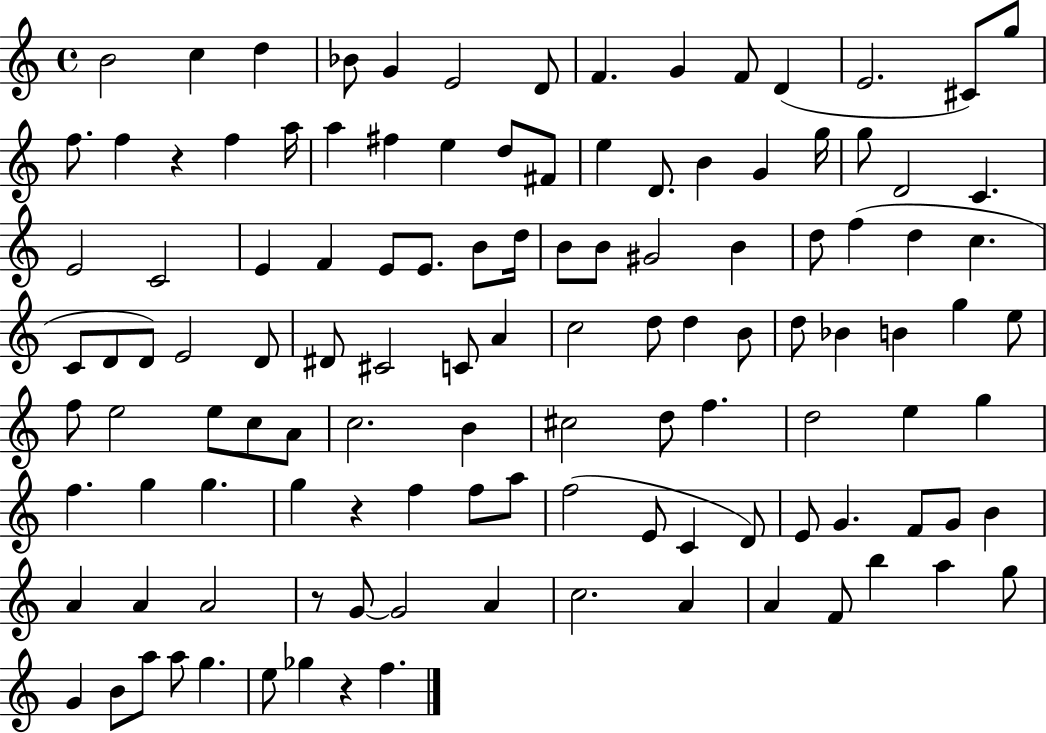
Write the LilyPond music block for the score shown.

{
  \clef treble
  \time 4/4
  \defaultTimeSignature
  \key c \major
  b'2 c''4 d''4 | bes'8 g'4 e'2 d'8 | f'4. g'4 f'8 d'4( | e'2. cis'8) g''8 | \break f''8. f''4 r4 f''4 a''16 | a''4 fis''4 e''4 d''8 fis'8 | e''4 d'8. b'4 g'4 g''16 | g''8 d'2 c'4. | \break e'2 c'2 | e'4 f'4 e'8 e'8. b'8 d''16 | b'8 b'8 gis'2 b'4 | d''8 f''4( d''4 c''4. | \break c'8 d'8 d'8) e'2 d'8 | dis'8 cis'2 c'8 a'4 | c''2 d''8 d''4 b'8 | d''8 bes'4 b'4 g''4 e''8 | \break f''8 e''2 e''8 c''8 a'8 | c''2. b'4 | cis''2 d''8 f''4. | d''2 e''4 g''4 | \break f''4. g''4 g''4. | g''4 r4 f''4 f''8 a''8 | f''2( e'8 c'4 d'8) | e'8 g'4. f'8 g'8 b'4 | \break a'4 a'4 a'2 | r8 g'8~ g'2 a'4 | c''2. a'4 | a'4 f'8 b''4 a''4 g''8 | \break g'4 b'8 a''8 a''8 g''4. | e''8 ges''4 r4 f''4. | \bar "|."
}